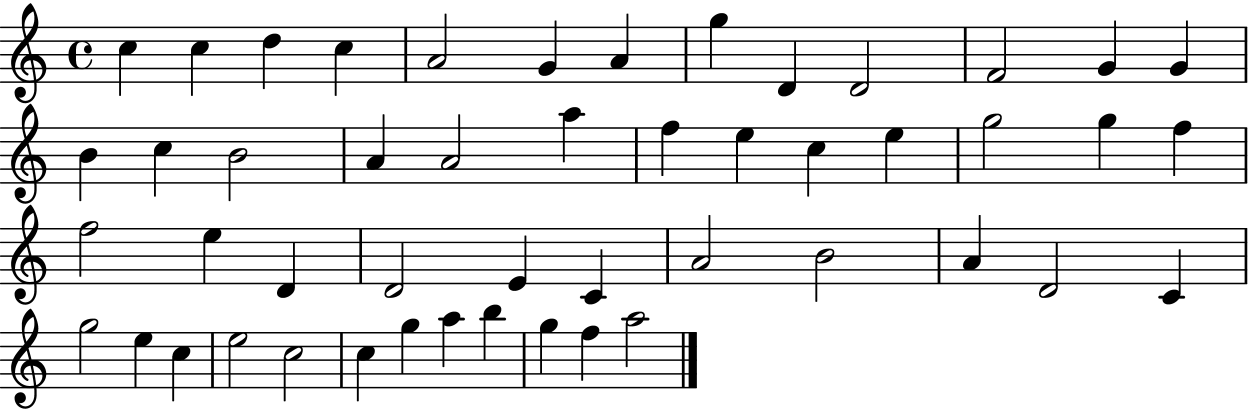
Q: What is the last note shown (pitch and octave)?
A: A5